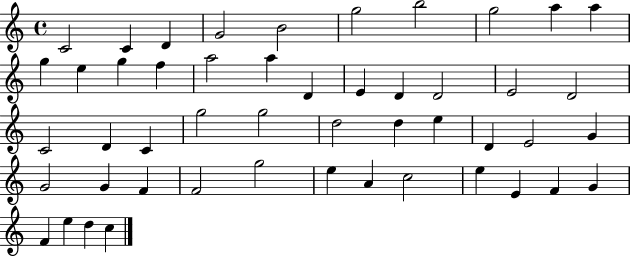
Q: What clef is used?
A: treble